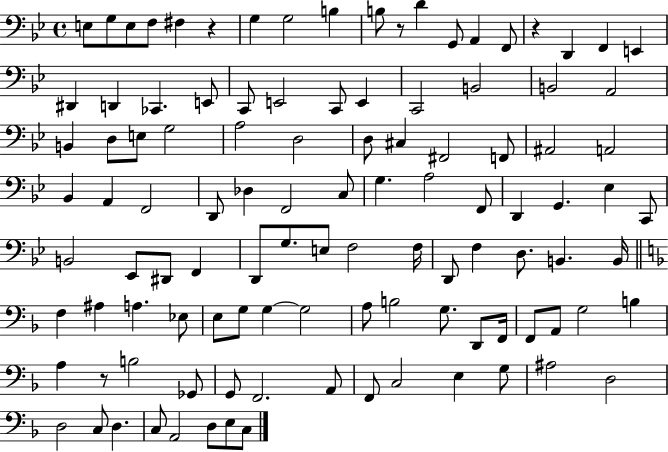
E3/e G3/e E3/e F3/e F#3/q R/q G3/q G3/h B3/q B3/e R/e D4/q G2/e A2/q F2/e R/q D2/q F2/q E2/q D#2/q D2/q Cb2/q. E2/e C2/e E2/h C2/e E2/q C2/h B2/h B2/h A2/h B2/q D3/e E3/e G3/h A3/h D3/h D3/e C#3/q F#2/h F2/e A#2/h A2/h Bb2/q A2/q F2/h D2/e Db3/q F2/h C3/e G3/q. A3/h F2/e D2/q G2/q. Eb3/q C2/e B2/h Eb2/e D#2/e F2/q D2/e G3/e. E3/e F3/h F3/s D2/e F3/q D3/e. B2/q. B2/s F3/q A#3/q A3/q. Eb3/e E3/e G3/e G3/q G3/h A3/e B3/h G3/e. D2/e F2/s F2/e A2/e G3/h B3/q A3/q R/e B3/h Gb2/e G2/e F2/h. A2/e F2/e C3/h E3/q G3/e A#3/h D3/h D3/h C3/e D3/q. C3/e A2/h D3/e E3/e C3/e